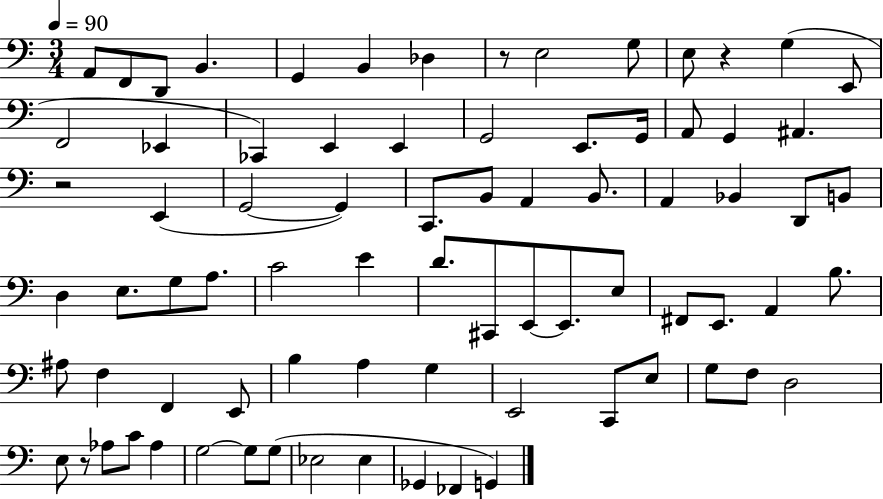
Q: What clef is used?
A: bass